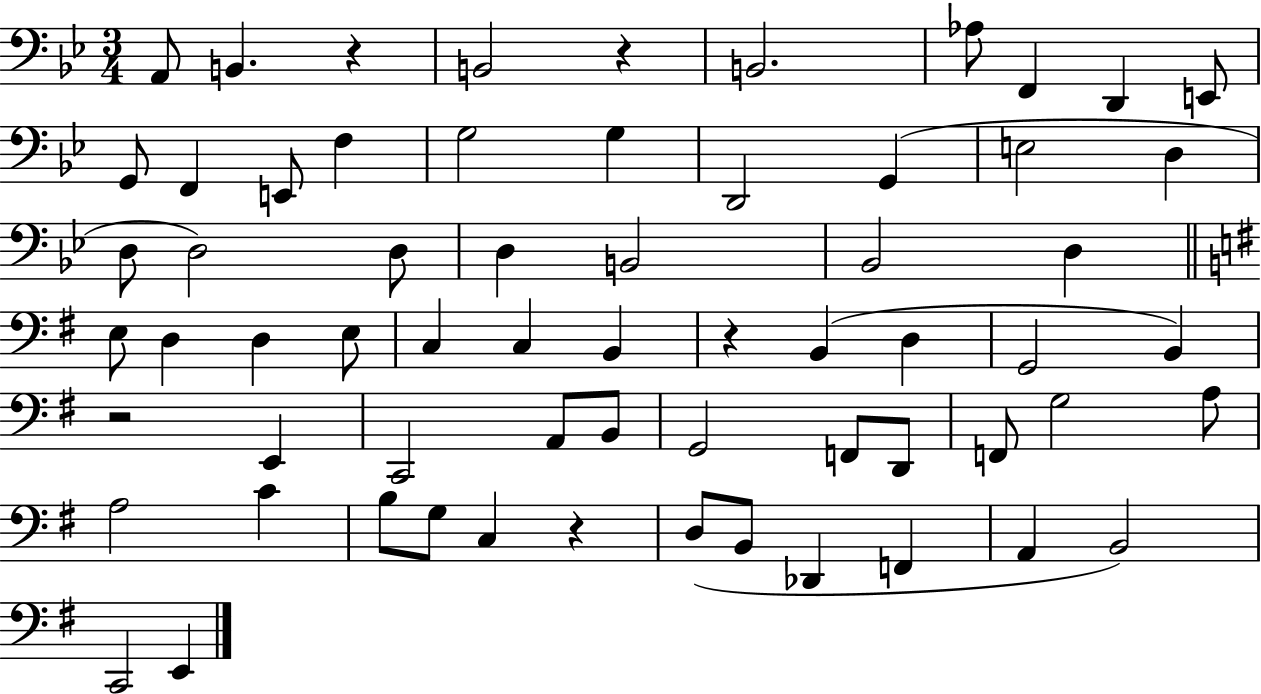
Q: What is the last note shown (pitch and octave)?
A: E2